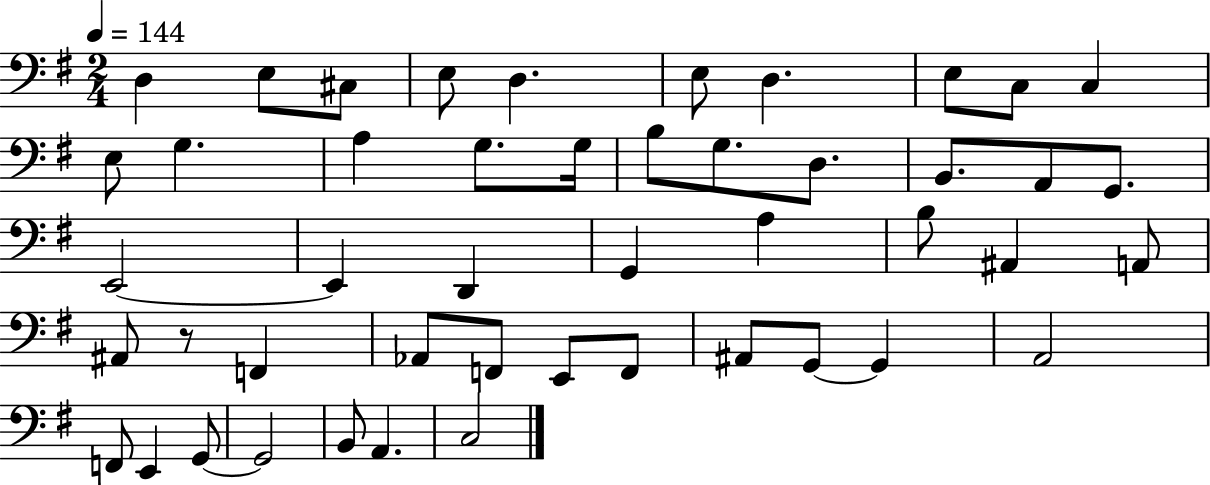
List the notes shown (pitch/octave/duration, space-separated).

D3/q E3/e C#3/e E3/e D3/q. E3/e D3/q. E3/e C3/e C3/q E3/e G3/q. A3/q G3/e. G3/s B3/e G3/e. D3/e. B2/e. A2/e G2/e. E2/h E2/q D2/q G2/q A3/q B3/e A#2/q A2/e A#2/e R/e F2/q Ab2/e F2/e E2/e F2/e A#2/e G2/e G2/q A2/h F2/e E2/q G2/e G2/h B2/e A2/q. C3/h